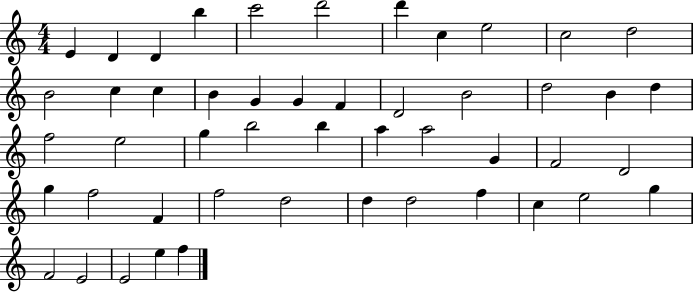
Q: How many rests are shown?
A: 0